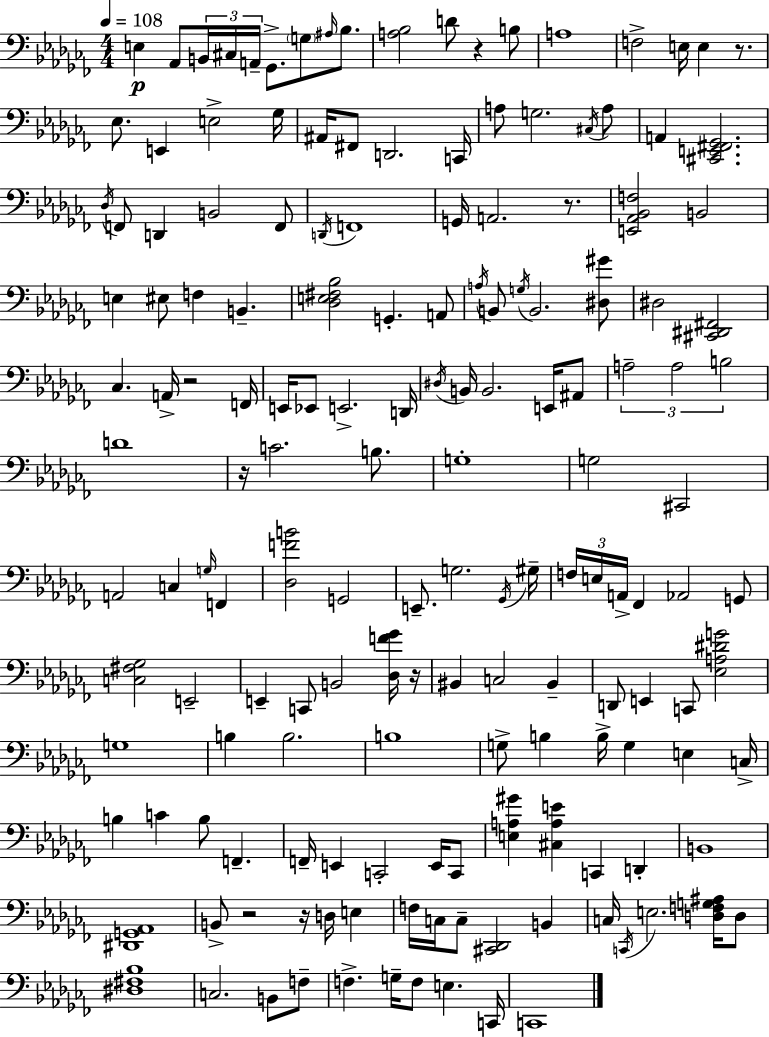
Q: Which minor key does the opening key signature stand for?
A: Ab minor